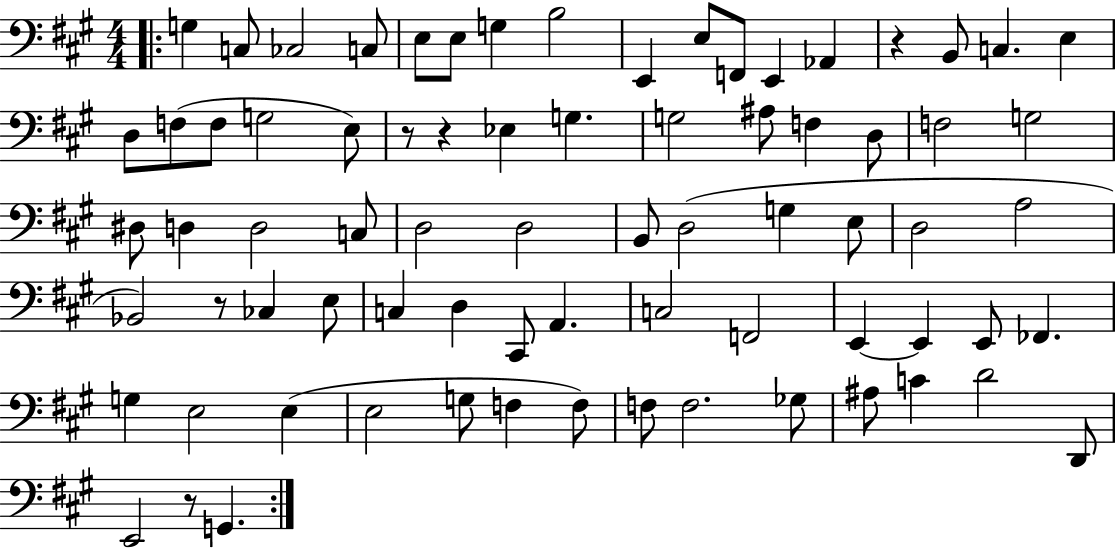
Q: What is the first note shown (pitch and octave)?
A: G3